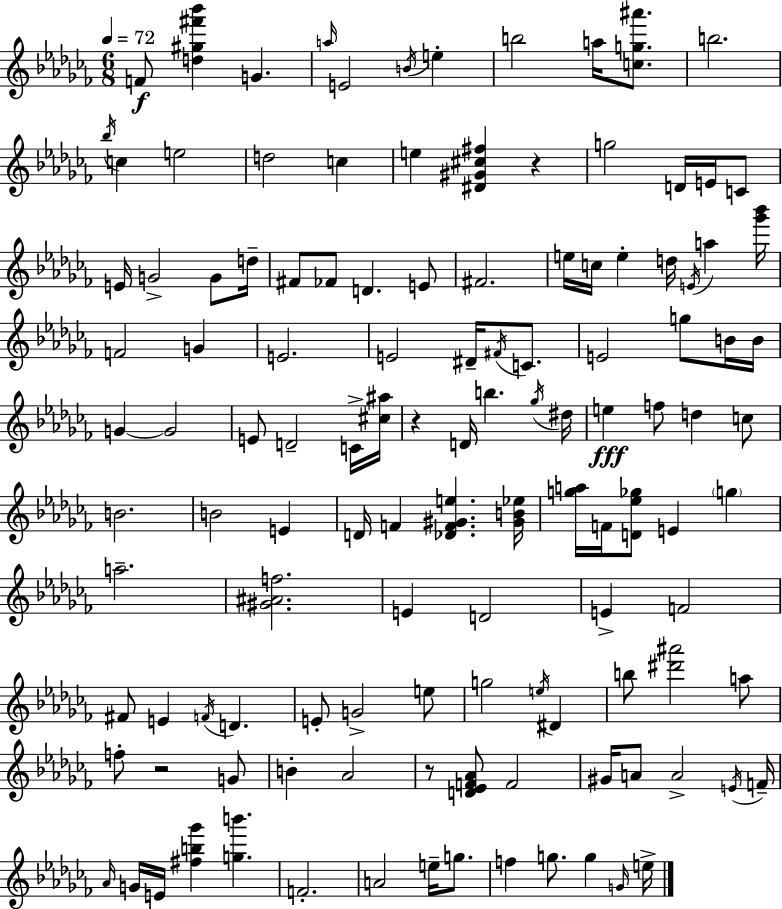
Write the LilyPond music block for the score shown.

{
  \clef treble
  \numericTimeSignature
  \time 6/8
  \key aes \minor
  \tempo 4 = 72
  f'8\f <d'' gis'' fis''' bes'''>4 g'4. | \grace { a''16 } e'2 \acciaccatura { b'16 } e''4-. | b''2 a''16 <c'' g'' ais'''>8. | b''2. | \break \acciaccatura { bes''16 } c''4 e''2 | d''2 c''4 | e''4 <dis' gis' cis'' fis''>4 r4 | g''2 d'16 e'16 c'8 | \break e'16 g'2-> g'8 d''16-- | fis'8 fes'8 d'4. e'8 | fis'2. | e''16 c''16 e''4-. d''16 \acciaccatura { e'16 } a''4 <ges''' bes'''>16 | \break f'2 g'4 | e'2. | e'2 dis'16-- \acciaccatura { fis'16 } c'8. | e'2 g''8 b'16 b'16 | \break g'4~ g'2 | e'8 d'2-- c'16-> <cis'' ais''>16 | r4 d'16 b''4. \acciaccatura { ges''16 } dis''16 | e''4\fff f''8 d''4 c''8 | \break b'2. | b'2 e'4 | d'16 f'4 <des' f' gis' e''>4. <gis' b' ees''>16 | <g'' a''>16 f'16 <d' ees'' ges''>8 e'4 \parenthesize g''4 | \break a''2.-- | <gis' ais' f''>2. | e'4 d'2 | e'4-> f'2 | \break fis'8 e'4 \acciaccatura { f'16 } d'4. | e'8-. g'2-> e''8 | g''2 \acciaccatura { e''16 } dis'4 | b''8 <dis''' ais'''>2 a''8 | \break f''8-. r2 g'8 | b'4-. aes'2 | r8 <d' ees' f' aes'>8 f'2 | gis'16 a'8 a'2-> \acciaccatura { e'16 } f'16-- | \break \grace { aes'16 } g'16 e'16 <fis'' b'' ges'''>4 <g'' b'''>4. | f'2.-. | a'2 e''16-- g''8. | f''4 g''8. g''4 \grace { g'16 } e''16-> | \break \bar "|."
}